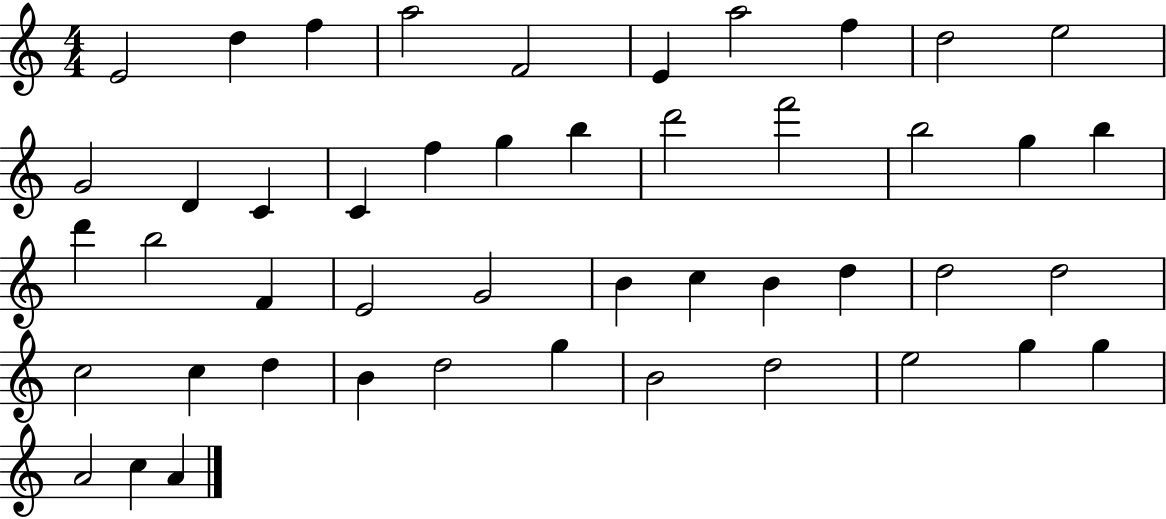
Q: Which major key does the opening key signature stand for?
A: C major